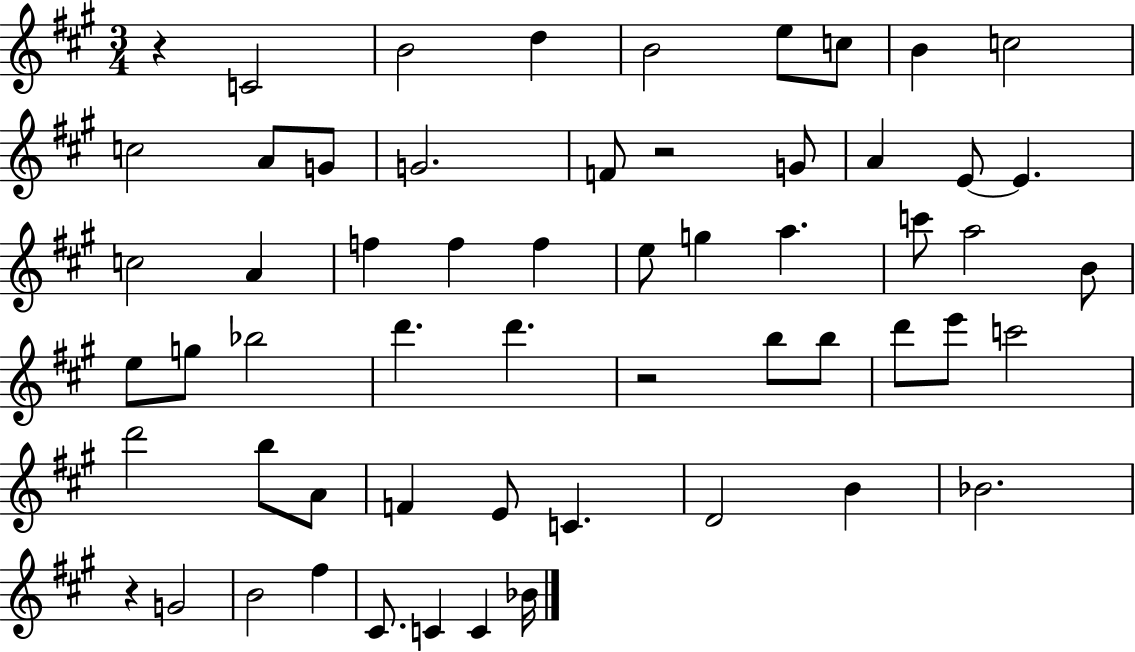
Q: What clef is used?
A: treble